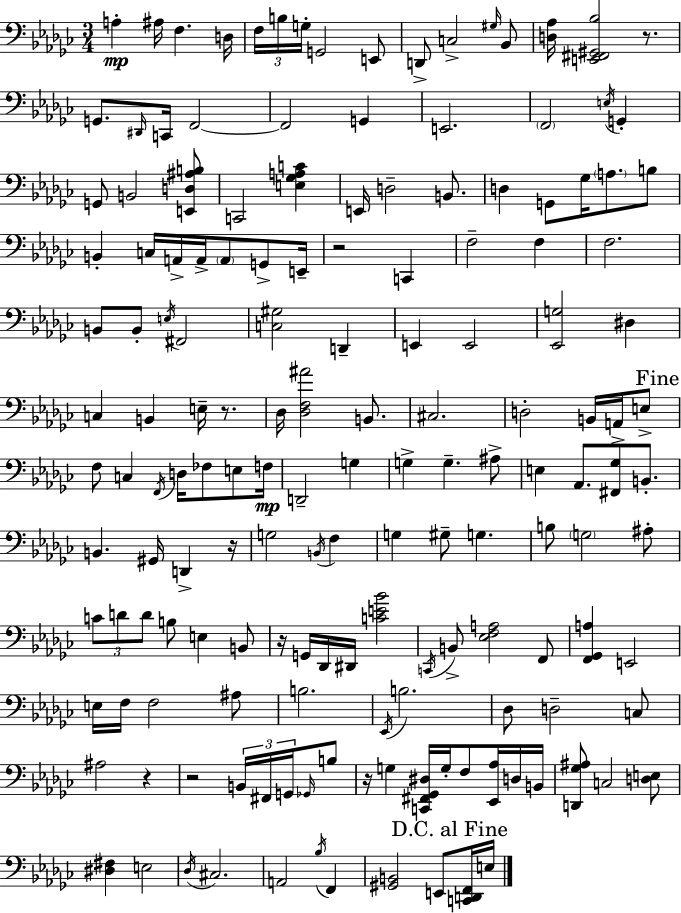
A3/q A#3/s F3/q. D3/s 3(F3/s B3/s G3/s) G2/h E2/e D2/e C3/h {G#3/s} Bb2/e [D3,Ab3]/s [E2,F#2,G#2,Bb3]/h R/e. G2/e. {D#2/s} C2/s F2/h F2/h G2/q E2/h. F2/h {E3/s} G2/q G2/e B2/h [E2,D3,A#3,B3]/e C2/h [E3,Gb3,A3,C4]/q E2/s D3/h B2/e. D3/q G2/e Gb3/s A3/e. B3/e B2/q C3/s A2/s A2/s A2/e G2/e E2/s R/h C2/q F3/h F3/q F3/h. B2/e B2/e {E3/s} F#2/h [C3,G#3]/h D2/q E2/q E2/h [Eb2,G3]/h D#3/q C3/q B2/q E3/s R/e. Db3/s [Db3,F3,A#4]/h B2/e. C#3/h. D3/h B2/s A2/s E3/e F3/e C3/q {F2/s} D3/s Fb3/e E3/e F3/s D2/h G3/q G3/q G3/q. A#3/e E3/q Ab2/e. [F#2,Gb3]/e B2/e. B2/q. G#2/s D2/q R/s G3/h {B2/s} F3/q G3/q G#3/e G3/q. B3/e G3/h A#3/e 3(C4/e D4/e D4/e) B3/e E3/q B2/e R/s G2/s Db2/s D#2/s [C4,E4,Bb4]/h {C2/s} B2/e [Eb3,F3,A3]/h F2/e [F2,Gb2,A3]/q E2/h E3/s F3/s F3/h A#3/e B3/h. {Eb2/s} B3/h. Db3/e D3/h C3/e A#3/h R/q R/h 3(B2/s F#2/s G2/s) {Gb2/s} B3/e R/s G3/q [C2,F#2,Gb2,D#3]/s G3/s F3/e [Eb2,Ab3]/s D3/s B2/s [D2,Gb3,A#3]/e C3/h [D3,E3]/e [D#3,F#3]/q E3/h {Db3/s} C#3/h. A2/h {Bb3/s} F2/q [G#2,B2]/h E2/e [C2,D2,F2]/s E3/s